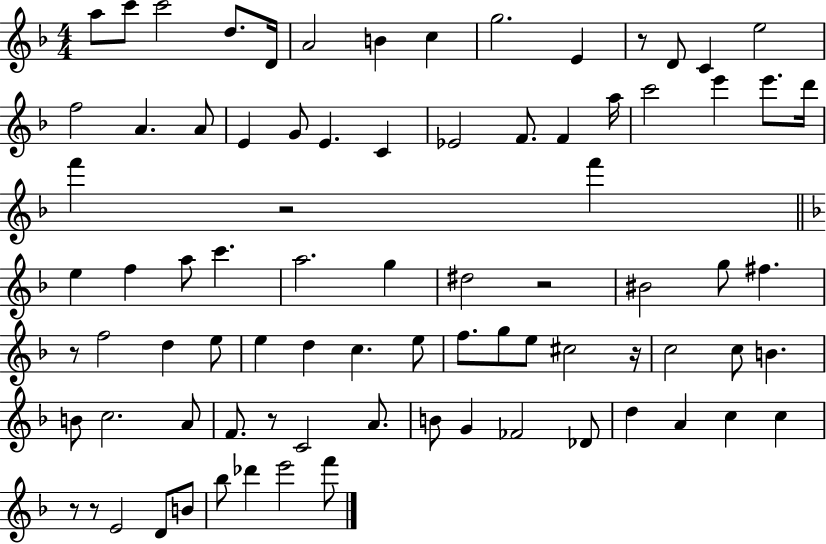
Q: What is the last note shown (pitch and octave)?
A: F6